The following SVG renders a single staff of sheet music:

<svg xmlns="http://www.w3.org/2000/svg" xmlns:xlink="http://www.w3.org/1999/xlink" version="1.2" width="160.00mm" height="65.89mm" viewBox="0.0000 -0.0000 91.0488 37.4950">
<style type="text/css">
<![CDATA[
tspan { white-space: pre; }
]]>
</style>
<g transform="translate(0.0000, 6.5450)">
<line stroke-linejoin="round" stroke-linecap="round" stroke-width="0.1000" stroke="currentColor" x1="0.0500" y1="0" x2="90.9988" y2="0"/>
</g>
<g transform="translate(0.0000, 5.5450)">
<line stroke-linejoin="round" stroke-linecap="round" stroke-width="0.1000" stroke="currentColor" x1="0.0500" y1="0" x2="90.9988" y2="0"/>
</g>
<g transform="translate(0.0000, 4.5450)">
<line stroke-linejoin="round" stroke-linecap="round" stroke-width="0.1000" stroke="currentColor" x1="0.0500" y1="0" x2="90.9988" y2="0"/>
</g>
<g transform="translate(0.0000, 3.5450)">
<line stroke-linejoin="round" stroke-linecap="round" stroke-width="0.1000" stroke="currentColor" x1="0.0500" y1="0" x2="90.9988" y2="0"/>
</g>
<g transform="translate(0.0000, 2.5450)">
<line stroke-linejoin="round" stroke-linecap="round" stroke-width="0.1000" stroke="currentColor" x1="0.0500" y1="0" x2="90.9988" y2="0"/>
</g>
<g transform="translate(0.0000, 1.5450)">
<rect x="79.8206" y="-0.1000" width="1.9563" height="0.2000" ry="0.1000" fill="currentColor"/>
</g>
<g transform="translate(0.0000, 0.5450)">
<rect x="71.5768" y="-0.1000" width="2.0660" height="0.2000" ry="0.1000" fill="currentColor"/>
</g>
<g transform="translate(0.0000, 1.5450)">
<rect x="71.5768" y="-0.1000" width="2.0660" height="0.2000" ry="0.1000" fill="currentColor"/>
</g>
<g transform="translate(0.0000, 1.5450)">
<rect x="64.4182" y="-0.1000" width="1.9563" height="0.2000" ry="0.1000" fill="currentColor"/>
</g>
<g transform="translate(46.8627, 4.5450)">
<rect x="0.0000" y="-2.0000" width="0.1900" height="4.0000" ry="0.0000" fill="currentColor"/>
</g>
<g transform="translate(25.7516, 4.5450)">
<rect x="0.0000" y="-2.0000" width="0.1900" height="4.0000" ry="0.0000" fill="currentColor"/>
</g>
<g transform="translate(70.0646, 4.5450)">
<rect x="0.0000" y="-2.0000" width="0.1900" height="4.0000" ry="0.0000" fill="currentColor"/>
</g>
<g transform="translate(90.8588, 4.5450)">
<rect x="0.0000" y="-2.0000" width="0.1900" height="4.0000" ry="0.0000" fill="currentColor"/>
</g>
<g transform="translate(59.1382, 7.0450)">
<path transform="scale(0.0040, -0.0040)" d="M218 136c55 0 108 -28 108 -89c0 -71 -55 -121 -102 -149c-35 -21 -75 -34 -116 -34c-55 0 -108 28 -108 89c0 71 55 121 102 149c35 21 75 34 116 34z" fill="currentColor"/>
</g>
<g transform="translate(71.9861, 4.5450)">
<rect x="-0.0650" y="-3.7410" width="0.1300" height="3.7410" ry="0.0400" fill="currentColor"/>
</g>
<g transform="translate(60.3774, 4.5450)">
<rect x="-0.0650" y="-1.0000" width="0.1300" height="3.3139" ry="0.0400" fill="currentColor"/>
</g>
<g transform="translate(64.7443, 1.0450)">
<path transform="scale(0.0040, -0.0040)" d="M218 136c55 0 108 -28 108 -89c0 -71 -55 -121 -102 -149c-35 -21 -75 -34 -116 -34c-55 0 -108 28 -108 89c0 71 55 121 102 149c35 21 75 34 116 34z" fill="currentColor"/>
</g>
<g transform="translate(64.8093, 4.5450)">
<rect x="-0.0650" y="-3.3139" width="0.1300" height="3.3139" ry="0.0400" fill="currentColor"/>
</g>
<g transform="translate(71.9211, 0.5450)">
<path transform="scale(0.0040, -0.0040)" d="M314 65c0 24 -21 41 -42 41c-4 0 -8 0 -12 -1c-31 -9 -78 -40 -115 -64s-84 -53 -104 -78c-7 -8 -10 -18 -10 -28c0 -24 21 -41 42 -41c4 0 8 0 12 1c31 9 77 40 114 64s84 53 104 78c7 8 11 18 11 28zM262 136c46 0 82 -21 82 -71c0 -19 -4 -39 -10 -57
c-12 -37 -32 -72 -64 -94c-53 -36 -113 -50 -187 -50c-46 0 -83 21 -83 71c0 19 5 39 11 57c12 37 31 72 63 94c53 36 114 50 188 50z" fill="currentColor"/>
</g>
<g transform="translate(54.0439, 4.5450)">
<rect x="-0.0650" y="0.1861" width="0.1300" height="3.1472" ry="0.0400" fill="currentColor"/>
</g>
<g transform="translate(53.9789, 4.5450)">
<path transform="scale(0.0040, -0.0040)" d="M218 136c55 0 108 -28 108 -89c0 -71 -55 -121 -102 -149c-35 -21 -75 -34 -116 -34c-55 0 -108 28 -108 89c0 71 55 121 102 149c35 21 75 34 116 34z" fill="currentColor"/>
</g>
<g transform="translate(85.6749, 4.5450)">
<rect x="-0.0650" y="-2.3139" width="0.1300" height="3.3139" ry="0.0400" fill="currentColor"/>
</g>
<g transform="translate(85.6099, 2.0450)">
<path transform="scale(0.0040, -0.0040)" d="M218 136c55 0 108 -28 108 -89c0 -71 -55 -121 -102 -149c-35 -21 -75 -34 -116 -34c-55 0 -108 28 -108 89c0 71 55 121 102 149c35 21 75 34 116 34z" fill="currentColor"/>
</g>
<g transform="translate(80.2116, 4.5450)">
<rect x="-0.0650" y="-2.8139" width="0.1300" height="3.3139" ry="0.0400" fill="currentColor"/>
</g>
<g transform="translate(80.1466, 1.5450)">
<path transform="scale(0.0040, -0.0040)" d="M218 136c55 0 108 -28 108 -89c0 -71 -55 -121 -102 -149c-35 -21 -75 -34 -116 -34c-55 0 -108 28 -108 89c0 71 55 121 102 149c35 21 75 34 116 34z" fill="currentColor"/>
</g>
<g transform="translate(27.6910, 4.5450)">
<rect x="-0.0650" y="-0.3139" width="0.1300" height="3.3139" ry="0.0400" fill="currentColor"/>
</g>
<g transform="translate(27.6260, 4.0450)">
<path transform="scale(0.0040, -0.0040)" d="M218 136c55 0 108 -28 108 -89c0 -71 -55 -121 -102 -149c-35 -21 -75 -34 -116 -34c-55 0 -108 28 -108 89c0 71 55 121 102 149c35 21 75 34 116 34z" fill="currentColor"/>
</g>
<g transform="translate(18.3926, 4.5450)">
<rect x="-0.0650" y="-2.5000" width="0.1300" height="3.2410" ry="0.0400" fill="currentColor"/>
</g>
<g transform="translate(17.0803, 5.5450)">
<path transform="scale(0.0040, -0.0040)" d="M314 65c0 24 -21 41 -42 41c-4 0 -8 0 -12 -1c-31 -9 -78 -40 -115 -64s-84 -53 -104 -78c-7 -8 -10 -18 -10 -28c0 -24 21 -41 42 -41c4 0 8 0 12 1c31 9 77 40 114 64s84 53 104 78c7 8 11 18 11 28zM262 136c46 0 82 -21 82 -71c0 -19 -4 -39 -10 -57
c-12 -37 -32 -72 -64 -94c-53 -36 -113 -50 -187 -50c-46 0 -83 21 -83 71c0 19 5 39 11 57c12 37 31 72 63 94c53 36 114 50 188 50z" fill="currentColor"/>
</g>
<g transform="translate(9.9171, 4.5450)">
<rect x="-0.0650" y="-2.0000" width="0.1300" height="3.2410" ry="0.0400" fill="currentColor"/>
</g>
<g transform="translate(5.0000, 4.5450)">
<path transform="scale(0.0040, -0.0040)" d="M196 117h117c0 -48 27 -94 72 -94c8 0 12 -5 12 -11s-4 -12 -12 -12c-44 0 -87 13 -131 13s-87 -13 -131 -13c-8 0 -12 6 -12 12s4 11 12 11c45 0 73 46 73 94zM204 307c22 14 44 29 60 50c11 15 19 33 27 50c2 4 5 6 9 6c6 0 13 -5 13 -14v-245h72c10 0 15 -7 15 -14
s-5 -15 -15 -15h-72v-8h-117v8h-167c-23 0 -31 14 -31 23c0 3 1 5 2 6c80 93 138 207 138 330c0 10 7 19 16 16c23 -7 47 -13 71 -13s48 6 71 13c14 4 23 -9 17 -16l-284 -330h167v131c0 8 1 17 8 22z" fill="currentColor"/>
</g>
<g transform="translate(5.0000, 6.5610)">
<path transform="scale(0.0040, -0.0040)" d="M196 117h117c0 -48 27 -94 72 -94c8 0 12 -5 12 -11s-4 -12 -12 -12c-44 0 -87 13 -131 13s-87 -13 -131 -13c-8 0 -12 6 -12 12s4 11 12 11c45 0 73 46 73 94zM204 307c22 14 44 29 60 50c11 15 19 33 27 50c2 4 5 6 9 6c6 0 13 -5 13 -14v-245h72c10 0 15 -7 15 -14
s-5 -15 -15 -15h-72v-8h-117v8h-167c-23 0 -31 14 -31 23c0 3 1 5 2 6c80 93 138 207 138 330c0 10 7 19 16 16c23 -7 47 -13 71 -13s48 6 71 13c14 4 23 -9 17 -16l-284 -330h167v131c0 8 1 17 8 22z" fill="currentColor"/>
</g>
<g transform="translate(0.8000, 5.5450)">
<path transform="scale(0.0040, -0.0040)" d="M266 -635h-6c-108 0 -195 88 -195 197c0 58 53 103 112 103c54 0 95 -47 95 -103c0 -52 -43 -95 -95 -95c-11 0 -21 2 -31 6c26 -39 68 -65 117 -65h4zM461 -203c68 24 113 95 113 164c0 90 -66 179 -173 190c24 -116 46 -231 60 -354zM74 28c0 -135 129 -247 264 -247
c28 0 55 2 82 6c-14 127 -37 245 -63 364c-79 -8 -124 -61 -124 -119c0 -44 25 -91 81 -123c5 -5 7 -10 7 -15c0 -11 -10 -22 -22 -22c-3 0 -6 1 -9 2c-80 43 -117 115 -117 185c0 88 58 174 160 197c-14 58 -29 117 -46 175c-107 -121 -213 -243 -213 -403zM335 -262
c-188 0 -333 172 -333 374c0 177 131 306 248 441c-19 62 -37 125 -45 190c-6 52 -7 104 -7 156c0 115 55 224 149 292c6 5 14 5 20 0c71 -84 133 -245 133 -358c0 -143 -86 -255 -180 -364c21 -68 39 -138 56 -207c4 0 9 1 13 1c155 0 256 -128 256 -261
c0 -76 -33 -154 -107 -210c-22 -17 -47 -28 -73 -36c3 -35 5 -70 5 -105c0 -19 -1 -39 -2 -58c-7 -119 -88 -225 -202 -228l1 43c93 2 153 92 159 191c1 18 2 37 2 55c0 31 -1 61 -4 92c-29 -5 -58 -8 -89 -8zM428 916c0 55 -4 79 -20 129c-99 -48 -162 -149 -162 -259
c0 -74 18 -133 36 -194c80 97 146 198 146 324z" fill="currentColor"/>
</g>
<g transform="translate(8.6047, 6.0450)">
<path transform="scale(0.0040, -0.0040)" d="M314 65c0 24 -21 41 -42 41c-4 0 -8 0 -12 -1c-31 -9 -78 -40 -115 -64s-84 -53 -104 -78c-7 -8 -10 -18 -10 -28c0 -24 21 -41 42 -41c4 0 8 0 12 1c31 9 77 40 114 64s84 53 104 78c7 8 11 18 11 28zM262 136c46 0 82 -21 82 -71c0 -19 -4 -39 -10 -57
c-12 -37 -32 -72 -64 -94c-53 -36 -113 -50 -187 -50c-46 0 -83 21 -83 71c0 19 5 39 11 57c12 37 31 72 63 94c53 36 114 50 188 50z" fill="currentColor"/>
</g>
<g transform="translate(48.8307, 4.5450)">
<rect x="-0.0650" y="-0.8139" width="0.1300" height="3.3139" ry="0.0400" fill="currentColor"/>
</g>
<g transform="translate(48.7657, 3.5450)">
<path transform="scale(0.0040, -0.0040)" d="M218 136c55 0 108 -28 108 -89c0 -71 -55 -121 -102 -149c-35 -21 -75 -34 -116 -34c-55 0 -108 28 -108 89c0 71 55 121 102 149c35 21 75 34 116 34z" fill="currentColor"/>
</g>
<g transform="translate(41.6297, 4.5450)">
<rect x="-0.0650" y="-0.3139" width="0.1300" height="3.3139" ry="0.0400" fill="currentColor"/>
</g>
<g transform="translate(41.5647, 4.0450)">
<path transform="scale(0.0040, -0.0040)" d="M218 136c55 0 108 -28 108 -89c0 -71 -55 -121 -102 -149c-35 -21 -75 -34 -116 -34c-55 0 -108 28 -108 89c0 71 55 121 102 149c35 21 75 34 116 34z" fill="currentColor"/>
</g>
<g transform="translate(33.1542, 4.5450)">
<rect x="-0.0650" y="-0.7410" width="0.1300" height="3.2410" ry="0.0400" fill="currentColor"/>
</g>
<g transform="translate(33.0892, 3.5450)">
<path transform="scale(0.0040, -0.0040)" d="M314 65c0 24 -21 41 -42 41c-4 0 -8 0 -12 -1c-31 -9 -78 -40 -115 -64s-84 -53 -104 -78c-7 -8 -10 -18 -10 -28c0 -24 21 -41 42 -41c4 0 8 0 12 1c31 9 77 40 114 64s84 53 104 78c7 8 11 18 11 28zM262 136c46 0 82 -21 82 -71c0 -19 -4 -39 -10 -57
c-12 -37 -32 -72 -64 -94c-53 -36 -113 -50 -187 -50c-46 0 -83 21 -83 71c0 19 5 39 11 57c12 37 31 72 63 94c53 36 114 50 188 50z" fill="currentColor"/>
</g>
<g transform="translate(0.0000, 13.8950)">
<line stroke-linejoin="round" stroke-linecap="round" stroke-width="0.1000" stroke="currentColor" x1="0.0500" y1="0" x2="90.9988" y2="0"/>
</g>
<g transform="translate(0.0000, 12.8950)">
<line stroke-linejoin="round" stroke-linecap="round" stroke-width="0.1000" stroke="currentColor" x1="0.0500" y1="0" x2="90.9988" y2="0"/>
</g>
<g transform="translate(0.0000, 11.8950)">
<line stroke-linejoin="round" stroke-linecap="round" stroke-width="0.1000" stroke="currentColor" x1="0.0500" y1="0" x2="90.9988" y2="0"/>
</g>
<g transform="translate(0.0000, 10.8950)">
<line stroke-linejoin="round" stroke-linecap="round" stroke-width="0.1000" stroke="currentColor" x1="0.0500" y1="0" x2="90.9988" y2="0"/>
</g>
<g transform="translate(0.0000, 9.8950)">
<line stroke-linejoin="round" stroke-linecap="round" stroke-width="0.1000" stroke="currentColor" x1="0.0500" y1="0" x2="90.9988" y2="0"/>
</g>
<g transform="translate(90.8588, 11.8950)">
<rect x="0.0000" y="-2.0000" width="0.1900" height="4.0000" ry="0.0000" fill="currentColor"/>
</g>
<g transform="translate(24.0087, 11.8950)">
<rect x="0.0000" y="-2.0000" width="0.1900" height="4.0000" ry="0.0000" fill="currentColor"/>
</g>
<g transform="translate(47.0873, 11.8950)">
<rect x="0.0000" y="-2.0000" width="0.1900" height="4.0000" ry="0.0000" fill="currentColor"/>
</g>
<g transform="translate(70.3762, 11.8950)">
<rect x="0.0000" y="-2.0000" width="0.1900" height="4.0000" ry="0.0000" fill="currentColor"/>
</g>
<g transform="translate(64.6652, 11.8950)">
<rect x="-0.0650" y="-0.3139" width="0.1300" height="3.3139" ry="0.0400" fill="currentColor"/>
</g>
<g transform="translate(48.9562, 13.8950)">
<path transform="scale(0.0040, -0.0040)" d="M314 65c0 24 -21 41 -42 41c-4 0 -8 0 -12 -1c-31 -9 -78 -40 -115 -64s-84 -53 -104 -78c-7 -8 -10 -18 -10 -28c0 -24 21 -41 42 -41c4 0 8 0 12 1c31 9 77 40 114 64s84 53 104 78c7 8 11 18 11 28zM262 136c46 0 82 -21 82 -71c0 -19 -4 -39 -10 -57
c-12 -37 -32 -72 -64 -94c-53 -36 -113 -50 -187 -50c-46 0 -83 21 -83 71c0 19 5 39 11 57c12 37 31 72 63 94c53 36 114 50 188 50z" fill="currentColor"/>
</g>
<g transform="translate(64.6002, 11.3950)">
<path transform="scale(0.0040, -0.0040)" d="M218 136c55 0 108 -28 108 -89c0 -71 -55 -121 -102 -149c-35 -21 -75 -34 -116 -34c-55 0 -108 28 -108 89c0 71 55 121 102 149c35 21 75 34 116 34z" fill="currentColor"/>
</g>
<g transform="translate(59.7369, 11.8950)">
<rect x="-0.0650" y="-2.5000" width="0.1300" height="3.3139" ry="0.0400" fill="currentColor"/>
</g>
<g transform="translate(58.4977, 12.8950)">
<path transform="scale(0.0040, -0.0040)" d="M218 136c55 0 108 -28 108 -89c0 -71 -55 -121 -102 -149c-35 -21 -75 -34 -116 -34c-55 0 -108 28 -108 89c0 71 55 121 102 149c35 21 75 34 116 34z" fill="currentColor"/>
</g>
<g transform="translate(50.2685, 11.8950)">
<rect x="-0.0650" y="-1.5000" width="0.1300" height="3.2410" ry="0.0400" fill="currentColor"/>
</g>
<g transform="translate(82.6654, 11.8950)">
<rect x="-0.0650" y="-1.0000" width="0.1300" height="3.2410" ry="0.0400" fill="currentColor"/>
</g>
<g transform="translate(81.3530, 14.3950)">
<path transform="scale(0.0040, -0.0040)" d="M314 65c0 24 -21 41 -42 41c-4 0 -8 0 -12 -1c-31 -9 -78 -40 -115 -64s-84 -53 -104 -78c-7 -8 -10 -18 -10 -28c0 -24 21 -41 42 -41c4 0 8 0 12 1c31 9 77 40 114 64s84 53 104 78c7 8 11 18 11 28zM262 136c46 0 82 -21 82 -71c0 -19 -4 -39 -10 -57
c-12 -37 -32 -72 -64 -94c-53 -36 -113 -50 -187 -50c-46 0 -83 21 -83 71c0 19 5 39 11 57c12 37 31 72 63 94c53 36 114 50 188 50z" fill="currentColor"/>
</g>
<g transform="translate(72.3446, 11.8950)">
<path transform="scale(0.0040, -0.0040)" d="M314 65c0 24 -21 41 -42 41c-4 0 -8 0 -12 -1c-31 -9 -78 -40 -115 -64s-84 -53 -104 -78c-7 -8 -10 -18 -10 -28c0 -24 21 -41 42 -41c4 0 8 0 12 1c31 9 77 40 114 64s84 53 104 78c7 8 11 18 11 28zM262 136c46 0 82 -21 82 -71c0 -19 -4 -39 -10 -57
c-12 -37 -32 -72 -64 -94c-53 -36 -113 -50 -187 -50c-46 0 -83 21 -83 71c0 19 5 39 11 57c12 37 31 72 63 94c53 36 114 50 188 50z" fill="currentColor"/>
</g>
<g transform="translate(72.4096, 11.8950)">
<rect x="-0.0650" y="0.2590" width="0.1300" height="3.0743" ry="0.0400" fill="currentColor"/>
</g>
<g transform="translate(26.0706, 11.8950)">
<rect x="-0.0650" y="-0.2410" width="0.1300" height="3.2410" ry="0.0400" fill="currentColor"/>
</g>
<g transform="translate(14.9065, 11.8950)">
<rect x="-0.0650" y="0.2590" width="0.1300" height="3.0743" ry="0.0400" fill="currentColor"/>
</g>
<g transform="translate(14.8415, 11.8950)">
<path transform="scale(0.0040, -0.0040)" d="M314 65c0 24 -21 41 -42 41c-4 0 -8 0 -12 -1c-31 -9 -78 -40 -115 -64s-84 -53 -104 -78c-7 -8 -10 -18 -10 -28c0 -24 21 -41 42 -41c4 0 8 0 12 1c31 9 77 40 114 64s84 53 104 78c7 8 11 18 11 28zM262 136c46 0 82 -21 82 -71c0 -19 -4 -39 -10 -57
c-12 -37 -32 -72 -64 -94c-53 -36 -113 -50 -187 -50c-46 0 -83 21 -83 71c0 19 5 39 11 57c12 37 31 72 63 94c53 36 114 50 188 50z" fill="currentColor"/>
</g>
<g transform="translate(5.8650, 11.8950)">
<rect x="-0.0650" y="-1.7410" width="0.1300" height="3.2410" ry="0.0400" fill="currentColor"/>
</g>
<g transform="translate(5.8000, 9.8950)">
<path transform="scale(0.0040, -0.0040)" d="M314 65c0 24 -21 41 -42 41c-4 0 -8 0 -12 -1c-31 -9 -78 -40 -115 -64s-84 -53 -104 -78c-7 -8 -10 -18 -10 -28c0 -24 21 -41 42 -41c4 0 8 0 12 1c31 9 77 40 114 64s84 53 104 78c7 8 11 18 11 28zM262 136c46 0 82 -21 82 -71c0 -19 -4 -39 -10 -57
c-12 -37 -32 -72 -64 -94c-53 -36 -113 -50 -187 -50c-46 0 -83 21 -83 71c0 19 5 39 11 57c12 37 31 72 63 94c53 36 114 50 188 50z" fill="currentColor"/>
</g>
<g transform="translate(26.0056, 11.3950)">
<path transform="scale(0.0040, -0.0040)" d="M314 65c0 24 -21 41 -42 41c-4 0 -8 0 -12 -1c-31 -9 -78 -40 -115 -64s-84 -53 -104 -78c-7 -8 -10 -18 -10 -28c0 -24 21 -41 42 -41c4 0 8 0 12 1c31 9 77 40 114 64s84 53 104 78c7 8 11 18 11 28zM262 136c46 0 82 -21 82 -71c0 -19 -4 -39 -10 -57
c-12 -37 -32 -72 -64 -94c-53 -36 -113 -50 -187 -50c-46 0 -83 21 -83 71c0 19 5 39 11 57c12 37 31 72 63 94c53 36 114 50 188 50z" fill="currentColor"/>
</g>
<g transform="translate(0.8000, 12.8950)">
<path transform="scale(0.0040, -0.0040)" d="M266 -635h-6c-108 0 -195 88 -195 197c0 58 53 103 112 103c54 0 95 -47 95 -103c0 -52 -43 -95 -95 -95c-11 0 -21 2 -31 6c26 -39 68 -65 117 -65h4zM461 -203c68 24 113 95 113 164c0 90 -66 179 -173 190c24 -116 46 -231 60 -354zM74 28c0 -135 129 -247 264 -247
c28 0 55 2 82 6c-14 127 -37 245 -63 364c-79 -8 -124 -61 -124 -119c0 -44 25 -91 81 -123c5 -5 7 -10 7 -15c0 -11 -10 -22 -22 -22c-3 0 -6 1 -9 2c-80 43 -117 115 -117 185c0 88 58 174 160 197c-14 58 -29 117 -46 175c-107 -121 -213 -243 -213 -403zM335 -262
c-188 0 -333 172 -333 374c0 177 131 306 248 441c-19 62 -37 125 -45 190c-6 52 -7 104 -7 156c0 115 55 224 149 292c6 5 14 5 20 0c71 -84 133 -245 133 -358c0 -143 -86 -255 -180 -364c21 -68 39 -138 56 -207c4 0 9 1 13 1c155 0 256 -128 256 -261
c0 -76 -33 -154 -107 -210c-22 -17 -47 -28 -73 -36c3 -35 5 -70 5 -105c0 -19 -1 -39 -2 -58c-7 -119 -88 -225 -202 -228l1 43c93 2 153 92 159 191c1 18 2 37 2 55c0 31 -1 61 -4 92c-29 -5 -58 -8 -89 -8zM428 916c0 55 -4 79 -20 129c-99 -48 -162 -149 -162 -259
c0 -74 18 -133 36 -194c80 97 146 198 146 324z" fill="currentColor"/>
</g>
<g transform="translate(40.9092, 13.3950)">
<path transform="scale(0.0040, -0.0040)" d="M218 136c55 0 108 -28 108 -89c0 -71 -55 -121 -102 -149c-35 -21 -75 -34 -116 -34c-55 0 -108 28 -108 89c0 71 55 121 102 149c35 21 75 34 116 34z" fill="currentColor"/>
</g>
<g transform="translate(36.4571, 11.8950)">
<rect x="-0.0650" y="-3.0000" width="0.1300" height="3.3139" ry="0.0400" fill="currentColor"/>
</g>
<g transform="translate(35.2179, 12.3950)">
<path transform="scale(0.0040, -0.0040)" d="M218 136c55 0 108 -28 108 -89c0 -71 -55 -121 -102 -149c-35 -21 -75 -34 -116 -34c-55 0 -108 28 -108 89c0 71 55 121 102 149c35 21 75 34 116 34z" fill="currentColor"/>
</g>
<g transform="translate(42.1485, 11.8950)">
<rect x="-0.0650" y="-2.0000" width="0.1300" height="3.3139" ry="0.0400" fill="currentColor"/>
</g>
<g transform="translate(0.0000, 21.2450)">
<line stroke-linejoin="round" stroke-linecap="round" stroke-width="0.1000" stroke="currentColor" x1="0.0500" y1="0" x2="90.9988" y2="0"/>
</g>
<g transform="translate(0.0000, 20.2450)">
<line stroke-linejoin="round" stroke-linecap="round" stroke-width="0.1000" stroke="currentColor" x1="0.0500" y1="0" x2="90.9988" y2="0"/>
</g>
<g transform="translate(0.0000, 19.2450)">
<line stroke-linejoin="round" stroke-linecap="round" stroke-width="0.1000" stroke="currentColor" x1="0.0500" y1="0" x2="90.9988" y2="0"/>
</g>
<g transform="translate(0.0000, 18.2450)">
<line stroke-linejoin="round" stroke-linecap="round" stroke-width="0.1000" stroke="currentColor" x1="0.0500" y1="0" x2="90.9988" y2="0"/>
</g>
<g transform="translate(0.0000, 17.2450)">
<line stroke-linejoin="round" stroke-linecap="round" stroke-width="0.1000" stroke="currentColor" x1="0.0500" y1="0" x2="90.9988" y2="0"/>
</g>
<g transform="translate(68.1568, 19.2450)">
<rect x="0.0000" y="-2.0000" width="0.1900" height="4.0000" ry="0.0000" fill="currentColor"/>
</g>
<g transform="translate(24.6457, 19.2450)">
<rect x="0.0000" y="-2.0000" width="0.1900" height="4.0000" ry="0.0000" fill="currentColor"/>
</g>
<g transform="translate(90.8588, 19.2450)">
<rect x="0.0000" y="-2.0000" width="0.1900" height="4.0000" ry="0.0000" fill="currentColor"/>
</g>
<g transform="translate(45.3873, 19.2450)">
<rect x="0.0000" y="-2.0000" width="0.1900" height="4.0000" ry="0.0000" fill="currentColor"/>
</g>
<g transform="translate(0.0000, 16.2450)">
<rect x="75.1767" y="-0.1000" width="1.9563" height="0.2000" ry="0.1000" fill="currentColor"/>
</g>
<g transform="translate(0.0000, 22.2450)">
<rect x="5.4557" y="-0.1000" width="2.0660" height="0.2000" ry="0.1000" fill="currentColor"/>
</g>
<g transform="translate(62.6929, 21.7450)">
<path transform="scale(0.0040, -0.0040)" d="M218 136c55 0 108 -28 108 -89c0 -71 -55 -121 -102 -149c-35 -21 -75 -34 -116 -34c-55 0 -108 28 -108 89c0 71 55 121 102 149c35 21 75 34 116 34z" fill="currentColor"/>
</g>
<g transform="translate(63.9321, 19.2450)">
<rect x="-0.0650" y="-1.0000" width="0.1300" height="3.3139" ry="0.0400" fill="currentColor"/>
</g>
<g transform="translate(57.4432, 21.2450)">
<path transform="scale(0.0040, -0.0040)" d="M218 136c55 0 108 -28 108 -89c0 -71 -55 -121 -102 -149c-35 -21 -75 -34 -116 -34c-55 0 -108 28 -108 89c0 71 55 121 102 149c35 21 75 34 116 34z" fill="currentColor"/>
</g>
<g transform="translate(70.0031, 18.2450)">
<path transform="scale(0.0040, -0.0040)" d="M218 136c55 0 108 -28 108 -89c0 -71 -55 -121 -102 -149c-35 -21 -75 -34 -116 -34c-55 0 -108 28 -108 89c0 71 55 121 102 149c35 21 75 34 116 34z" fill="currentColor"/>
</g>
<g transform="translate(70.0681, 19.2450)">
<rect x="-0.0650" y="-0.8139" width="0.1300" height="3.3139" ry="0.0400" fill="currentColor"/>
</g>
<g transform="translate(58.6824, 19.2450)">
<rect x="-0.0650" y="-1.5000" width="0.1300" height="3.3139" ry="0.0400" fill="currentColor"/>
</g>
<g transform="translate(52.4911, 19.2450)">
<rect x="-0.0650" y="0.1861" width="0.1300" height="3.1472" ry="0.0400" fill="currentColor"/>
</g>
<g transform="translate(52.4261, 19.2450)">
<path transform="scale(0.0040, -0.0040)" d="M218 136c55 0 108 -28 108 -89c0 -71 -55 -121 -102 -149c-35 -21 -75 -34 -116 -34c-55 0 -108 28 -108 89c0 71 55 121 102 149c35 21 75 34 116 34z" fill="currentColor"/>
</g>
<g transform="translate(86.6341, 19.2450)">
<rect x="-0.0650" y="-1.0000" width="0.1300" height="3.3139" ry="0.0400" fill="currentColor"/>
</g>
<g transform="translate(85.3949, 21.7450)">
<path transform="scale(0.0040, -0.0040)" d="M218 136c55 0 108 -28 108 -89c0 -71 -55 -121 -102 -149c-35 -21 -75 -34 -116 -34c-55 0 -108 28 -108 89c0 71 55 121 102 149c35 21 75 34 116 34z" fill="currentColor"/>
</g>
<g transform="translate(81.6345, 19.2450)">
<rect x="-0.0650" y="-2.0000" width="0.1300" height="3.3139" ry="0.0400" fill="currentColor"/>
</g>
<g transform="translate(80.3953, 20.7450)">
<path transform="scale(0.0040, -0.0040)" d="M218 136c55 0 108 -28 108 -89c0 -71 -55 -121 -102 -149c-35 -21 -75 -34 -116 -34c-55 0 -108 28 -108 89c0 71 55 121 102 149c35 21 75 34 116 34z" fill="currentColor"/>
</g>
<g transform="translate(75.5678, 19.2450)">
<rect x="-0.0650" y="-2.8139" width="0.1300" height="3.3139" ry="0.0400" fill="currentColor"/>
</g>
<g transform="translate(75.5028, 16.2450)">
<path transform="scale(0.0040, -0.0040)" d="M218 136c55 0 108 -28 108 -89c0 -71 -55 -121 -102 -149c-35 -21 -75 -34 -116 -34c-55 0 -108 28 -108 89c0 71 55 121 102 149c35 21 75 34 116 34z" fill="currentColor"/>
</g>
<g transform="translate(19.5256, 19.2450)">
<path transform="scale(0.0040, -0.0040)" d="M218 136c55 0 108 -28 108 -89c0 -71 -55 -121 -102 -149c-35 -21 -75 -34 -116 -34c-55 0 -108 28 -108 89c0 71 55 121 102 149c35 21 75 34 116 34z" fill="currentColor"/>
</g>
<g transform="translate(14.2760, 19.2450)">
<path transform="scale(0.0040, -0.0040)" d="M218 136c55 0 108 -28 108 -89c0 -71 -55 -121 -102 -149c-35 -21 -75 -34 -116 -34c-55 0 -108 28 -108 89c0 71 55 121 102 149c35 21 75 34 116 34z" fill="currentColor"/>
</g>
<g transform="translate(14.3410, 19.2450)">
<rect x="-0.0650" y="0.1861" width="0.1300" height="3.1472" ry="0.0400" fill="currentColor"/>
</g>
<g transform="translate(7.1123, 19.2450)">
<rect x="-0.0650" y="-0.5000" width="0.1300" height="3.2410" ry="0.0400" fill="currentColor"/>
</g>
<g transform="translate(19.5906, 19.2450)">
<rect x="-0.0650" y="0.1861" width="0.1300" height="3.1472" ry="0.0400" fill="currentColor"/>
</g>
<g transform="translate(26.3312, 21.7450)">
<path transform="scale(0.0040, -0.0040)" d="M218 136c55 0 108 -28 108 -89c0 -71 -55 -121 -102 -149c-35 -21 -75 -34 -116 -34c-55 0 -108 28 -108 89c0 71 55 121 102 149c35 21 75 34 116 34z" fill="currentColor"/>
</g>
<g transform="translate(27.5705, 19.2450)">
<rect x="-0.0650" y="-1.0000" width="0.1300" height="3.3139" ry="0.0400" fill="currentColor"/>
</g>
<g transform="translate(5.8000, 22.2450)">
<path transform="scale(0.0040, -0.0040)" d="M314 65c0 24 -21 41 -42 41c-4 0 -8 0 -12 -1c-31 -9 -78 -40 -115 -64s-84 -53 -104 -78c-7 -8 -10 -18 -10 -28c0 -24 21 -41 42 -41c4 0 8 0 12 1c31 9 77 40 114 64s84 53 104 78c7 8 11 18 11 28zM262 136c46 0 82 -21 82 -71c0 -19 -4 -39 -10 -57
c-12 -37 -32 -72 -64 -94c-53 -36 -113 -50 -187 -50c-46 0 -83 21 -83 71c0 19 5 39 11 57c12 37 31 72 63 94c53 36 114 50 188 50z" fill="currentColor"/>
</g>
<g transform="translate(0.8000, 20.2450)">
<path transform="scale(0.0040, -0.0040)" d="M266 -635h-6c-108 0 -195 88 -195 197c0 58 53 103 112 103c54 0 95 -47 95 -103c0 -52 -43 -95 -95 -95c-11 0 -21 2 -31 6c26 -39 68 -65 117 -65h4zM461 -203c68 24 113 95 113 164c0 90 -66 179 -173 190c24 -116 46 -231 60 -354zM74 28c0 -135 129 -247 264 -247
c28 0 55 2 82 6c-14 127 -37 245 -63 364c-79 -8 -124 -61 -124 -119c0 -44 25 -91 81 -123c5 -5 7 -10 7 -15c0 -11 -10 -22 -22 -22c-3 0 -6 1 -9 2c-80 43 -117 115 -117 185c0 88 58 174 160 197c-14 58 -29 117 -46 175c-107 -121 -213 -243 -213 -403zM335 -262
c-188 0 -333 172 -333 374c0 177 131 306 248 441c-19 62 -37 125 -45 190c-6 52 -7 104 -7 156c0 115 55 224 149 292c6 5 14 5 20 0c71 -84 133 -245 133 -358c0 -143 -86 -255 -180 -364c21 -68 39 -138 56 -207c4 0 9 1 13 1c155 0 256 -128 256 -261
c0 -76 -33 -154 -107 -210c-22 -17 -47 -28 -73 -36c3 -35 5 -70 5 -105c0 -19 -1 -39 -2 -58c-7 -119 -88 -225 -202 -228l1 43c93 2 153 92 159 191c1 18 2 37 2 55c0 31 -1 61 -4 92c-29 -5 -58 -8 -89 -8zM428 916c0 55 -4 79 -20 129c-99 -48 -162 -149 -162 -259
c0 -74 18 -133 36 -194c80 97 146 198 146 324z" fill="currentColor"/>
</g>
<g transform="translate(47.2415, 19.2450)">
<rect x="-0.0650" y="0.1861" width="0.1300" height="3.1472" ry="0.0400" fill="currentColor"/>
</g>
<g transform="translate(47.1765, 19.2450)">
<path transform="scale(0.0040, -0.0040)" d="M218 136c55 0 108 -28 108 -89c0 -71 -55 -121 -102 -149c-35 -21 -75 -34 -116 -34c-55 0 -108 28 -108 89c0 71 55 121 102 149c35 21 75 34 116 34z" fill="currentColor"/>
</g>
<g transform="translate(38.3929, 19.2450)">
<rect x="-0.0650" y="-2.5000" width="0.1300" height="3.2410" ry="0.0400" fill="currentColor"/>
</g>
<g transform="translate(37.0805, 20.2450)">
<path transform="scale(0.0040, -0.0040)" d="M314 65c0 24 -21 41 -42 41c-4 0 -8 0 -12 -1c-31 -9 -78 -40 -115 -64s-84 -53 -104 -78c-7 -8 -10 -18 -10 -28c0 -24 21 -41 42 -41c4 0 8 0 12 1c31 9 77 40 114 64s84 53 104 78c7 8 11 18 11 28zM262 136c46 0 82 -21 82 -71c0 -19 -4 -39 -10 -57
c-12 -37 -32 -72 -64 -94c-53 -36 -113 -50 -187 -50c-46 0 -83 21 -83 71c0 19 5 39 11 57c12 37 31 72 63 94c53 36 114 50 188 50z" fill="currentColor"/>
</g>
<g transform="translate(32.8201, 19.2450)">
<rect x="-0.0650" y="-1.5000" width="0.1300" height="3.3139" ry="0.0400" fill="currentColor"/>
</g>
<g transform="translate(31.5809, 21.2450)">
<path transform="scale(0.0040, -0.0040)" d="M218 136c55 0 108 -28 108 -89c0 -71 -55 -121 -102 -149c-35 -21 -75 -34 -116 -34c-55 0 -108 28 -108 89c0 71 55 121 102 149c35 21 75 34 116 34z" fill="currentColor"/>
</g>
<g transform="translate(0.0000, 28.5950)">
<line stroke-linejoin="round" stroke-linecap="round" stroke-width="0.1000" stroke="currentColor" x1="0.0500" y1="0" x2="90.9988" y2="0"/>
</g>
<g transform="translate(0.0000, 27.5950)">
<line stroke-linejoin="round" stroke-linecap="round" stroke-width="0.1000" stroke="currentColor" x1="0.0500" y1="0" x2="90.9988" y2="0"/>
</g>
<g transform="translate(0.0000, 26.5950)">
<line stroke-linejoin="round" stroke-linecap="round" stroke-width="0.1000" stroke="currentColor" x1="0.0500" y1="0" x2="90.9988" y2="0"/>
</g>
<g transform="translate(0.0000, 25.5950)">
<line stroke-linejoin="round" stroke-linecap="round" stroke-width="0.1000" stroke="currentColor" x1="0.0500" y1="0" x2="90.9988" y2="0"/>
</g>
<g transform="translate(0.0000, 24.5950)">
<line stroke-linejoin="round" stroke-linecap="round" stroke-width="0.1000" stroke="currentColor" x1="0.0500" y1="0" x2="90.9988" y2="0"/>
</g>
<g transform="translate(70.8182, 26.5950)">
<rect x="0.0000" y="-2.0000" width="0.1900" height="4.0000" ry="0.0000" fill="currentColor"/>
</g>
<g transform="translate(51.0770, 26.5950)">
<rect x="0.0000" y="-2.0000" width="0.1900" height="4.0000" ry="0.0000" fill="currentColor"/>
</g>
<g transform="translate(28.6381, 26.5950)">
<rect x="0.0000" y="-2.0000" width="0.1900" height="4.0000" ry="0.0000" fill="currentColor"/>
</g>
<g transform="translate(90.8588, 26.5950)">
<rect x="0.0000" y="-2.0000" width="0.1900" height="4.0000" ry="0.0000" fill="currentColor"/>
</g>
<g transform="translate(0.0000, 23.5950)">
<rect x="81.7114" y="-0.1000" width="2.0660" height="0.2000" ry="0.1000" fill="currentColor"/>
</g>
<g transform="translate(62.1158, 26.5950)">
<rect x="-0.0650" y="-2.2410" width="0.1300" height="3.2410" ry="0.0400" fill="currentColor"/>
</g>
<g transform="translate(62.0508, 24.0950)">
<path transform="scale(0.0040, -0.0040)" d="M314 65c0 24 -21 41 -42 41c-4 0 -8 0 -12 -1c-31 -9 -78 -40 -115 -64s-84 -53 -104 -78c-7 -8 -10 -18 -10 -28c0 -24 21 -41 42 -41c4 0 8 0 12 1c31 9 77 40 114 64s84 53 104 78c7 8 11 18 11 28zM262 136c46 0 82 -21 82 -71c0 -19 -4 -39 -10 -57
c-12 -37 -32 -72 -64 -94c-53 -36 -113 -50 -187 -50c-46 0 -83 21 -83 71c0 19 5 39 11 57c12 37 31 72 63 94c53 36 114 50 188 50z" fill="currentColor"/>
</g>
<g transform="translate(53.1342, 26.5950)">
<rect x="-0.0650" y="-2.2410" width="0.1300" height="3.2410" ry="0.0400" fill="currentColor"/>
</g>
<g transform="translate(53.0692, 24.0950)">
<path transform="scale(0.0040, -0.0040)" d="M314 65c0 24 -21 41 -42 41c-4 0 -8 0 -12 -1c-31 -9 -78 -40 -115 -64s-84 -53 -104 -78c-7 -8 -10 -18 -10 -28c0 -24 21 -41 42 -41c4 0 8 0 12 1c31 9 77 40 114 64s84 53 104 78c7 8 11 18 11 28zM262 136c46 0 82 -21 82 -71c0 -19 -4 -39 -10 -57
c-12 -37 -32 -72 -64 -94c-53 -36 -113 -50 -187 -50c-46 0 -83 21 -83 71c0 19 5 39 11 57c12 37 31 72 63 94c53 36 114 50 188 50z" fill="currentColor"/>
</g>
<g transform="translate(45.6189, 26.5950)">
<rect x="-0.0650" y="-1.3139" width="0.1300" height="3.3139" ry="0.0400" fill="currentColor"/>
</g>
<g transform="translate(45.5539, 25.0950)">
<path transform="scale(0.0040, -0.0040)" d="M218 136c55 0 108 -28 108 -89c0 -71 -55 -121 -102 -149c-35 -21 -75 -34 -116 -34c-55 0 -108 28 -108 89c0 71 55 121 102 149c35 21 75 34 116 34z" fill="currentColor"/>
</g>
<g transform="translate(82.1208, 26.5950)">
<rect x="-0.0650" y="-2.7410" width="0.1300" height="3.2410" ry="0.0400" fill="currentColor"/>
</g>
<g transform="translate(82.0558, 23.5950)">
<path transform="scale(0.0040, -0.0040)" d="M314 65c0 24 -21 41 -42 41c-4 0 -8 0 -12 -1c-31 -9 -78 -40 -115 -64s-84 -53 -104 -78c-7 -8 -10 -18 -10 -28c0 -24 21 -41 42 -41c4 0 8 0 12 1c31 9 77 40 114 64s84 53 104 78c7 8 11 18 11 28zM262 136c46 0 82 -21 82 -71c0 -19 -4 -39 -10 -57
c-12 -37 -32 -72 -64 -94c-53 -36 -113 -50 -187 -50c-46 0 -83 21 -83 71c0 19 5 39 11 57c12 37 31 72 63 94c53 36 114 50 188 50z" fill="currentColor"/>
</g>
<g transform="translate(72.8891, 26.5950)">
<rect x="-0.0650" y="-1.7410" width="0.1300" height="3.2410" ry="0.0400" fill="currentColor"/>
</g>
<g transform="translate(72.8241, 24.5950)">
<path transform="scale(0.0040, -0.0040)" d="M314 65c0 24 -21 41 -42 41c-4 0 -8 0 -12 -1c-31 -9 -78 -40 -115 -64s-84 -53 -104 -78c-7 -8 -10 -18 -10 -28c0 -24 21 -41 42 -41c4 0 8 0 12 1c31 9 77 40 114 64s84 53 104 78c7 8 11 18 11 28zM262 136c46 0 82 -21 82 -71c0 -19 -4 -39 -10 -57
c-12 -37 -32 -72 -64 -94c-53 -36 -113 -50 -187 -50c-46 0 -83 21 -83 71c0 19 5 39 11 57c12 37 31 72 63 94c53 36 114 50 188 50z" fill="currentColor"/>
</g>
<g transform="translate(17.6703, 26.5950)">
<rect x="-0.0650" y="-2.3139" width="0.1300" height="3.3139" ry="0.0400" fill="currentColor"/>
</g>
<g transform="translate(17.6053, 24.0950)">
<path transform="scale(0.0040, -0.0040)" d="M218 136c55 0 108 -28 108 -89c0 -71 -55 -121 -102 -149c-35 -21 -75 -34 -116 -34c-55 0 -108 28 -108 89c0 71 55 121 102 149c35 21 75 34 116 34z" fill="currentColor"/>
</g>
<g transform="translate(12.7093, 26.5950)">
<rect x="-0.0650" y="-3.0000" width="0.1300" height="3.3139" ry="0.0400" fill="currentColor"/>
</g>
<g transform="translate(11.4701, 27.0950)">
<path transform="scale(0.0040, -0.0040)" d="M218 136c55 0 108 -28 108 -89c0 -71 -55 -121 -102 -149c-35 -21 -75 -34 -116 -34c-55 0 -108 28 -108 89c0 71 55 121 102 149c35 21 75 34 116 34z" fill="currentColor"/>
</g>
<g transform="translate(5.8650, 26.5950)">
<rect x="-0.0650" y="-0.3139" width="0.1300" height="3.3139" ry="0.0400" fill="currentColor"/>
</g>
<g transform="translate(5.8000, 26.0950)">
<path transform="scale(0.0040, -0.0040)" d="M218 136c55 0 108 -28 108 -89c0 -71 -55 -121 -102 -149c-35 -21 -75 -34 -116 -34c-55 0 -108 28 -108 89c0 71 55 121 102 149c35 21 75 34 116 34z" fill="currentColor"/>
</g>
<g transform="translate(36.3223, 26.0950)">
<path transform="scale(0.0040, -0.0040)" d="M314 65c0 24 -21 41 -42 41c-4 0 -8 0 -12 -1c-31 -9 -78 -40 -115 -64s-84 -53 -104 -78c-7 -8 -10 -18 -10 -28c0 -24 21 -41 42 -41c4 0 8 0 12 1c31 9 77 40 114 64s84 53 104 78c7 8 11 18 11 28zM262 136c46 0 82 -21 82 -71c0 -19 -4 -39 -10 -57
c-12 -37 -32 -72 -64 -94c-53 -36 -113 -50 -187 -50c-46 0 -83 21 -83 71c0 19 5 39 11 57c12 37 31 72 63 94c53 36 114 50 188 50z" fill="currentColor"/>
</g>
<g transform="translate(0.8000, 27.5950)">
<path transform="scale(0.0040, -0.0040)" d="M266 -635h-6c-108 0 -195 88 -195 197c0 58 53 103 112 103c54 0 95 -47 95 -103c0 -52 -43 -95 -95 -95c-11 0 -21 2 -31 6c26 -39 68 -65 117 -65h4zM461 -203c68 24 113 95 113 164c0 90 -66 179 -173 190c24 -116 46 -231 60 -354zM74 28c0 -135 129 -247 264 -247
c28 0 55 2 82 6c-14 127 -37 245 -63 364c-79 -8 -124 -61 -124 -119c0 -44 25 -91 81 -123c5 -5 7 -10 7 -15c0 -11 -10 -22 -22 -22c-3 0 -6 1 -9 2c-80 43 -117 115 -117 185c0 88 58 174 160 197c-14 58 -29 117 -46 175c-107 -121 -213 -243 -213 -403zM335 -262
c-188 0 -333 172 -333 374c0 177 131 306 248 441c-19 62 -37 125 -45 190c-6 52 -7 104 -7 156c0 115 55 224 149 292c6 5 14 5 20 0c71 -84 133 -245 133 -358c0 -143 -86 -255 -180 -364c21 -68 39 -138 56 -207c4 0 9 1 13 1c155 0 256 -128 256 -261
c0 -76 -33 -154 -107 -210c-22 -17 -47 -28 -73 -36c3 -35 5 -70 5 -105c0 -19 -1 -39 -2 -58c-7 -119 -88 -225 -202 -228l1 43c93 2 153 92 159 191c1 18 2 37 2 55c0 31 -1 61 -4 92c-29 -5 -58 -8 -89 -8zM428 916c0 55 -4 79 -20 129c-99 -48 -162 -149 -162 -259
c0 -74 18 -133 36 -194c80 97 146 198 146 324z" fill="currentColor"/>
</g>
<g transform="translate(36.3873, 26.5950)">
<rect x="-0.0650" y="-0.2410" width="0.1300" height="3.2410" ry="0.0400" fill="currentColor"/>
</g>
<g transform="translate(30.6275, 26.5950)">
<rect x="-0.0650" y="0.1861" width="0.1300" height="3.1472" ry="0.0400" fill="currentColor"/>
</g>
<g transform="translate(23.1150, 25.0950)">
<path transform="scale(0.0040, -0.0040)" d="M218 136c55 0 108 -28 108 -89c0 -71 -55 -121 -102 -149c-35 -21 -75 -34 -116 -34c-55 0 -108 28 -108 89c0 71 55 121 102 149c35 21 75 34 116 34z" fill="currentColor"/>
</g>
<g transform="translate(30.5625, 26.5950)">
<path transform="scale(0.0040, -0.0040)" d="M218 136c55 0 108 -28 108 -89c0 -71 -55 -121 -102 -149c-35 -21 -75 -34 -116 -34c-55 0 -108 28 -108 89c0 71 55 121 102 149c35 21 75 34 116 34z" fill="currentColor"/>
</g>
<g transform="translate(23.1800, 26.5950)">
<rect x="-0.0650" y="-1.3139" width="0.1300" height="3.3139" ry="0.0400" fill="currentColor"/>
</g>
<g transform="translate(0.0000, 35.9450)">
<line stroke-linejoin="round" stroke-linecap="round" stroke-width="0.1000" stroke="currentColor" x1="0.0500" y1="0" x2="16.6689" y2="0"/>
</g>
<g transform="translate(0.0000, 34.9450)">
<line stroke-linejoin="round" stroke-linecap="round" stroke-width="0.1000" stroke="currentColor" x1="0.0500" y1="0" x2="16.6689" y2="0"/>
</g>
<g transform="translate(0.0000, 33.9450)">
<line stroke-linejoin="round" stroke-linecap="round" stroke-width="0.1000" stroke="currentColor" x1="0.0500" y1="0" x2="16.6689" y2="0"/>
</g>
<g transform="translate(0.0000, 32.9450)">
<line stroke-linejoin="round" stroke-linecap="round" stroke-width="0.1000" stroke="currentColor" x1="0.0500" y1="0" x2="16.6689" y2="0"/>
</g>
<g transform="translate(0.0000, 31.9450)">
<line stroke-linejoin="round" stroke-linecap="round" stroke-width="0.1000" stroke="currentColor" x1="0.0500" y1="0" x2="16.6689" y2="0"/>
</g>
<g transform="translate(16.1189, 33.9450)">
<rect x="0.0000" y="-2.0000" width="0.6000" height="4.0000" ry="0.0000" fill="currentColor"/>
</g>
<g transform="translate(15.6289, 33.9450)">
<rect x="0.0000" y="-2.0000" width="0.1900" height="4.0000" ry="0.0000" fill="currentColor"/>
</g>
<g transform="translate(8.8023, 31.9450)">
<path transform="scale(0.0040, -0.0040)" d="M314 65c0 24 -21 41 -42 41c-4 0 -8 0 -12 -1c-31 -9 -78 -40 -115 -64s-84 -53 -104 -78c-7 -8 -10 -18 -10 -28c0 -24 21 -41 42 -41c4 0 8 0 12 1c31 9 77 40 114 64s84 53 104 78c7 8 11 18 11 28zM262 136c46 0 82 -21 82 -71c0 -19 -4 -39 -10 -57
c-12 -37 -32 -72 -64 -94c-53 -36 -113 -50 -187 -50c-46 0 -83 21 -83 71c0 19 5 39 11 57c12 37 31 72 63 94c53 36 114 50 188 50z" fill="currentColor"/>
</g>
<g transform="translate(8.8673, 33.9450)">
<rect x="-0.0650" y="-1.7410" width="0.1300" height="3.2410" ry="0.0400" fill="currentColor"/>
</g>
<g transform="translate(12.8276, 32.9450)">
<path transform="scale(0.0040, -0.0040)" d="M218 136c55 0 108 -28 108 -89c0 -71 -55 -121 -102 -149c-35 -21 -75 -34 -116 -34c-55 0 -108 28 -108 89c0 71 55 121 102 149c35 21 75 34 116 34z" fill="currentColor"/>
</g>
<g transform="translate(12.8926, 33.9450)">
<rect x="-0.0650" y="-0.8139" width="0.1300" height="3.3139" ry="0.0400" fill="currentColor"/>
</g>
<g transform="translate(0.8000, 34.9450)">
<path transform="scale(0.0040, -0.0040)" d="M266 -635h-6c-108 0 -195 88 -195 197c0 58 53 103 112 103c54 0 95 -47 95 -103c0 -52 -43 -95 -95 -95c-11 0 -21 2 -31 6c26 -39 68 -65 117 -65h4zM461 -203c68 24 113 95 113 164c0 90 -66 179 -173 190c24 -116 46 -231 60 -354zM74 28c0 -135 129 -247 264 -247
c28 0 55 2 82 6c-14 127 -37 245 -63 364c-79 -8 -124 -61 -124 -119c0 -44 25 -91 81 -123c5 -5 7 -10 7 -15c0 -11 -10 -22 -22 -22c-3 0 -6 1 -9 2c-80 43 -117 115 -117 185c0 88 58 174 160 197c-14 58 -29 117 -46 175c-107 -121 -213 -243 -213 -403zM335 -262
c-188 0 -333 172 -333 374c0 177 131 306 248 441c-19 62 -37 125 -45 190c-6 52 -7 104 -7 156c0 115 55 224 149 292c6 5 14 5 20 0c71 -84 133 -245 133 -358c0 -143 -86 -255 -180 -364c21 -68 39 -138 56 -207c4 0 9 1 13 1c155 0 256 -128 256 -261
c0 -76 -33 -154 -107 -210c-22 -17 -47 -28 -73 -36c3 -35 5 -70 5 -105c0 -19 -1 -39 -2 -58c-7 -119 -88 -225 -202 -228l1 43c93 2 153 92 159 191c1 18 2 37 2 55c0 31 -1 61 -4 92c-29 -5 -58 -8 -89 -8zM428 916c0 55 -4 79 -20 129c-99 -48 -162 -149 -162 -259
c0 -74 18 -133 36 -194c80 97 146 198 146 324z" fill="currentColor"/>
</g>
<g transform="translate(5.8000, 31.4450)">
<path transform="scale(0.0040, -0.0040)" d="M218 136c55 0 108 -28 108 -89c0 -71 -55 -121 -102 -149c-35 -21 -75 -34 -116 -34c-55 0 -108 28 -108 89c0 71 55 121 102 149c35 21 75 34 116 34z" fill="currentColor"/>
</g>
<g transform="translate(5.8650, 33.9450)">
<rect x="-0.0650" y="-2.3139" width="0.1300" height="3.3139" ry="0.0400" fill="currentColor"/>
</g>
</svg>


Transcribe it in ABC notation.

X:1
T:
M:4/4
L:1/8
K:C
F4 G4 | c2 d4 c2 | d2 B2 D2 b2 | c'4 a2 g2 |
f4 B4 | c4 A2 F2 | E4 G2 c2 | B4 D4 |
C4 B2 B2 | D2 E2 G4 | B2 B2 E2 D2 | d2 a2 F2 D2 |
c2 A2 g2 e2 | B2 c4 e2 | g4 g4 | f4 a4 |
g2 f4 d2 |]